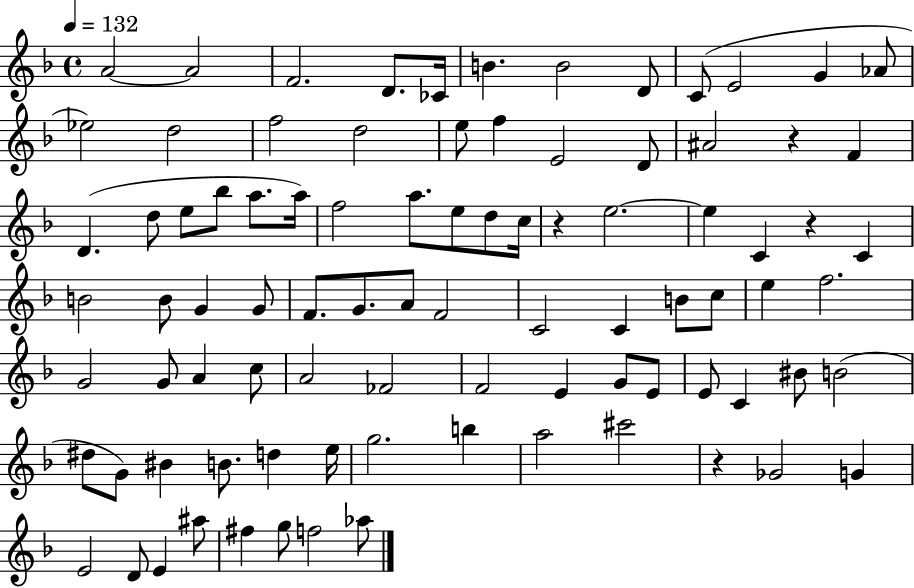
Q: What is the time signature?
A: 4/4